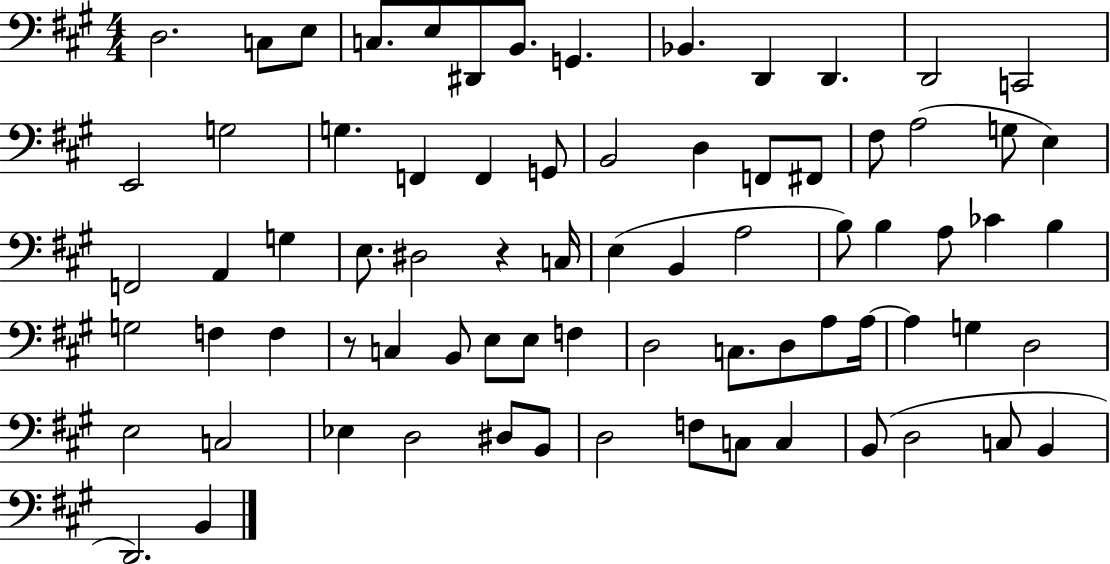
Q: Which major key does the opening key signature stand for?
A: A major